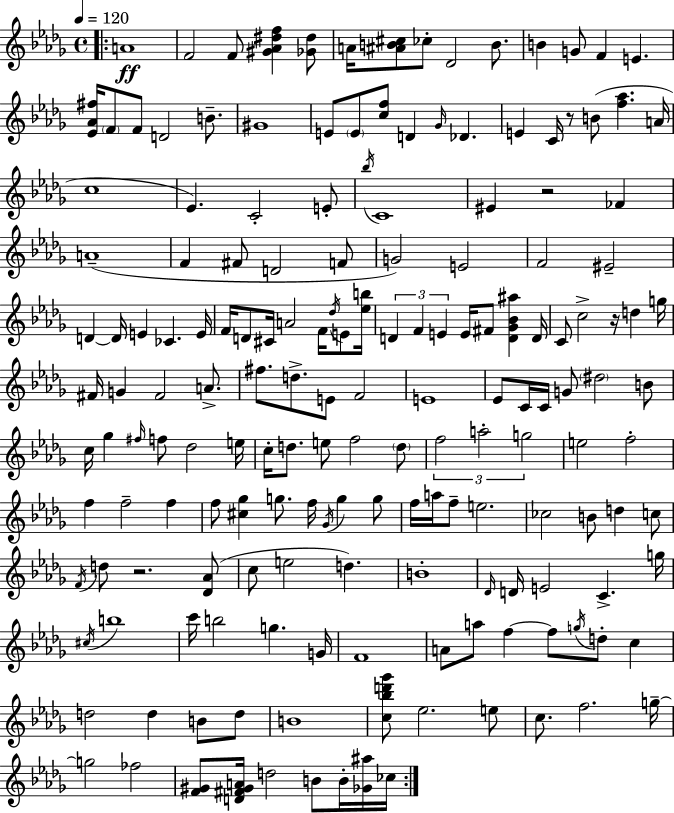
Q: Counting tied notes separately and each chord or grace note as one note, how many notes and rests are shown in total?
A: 171